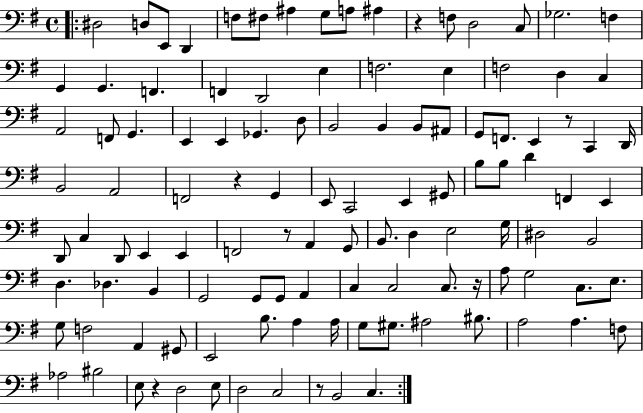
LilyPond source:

{
  \clef bass
  \time 4/4
  \defaultTimeSignature
  \key g \major
  \repeat volta 2 { \bar ".|:" dis2 d8 e,8 d,4 | f8 fis8 ais4 g8 a8 ais4 | r4 f8 d2 c8 | ges2. f4 | \break g,4 g,4. f,4. | f,4 d,2 e4 | f2. e4 | f2 d4 c4 | \break a,2 f,8 g,4. | e,4 e,4 ges,4. d8 | b,2 b,4 b,8 ais,8 | g,8 f,8. e,4 r8 c,4 d,16 | \break b,2 a,2 | f,2 r4 g,4 | e,8 c,2 e,4 gis,8 | b8 b8 d'4 f,4 e,4 | \break d,8 c4 d,8 e,4 e,4 | f,2 r8 a,4 g,8 | b,8. d4 e2 g16 | dis2 b,2 | \break d4. des4. b,4 | g,2 g,8 g,8 a,4 | c4 c2 c8. r16 | a8 g2 c8. e8. | \break g8 f2 a,4 gis,8 | e,2 b8. a4 a16 | g8 gis8. ais2 bis8. | a2 a4. f8 | \break aes2 bis2 | e8 r4 d2 e8 | d2 c2 | r8 b,2 c4. | \break }
}